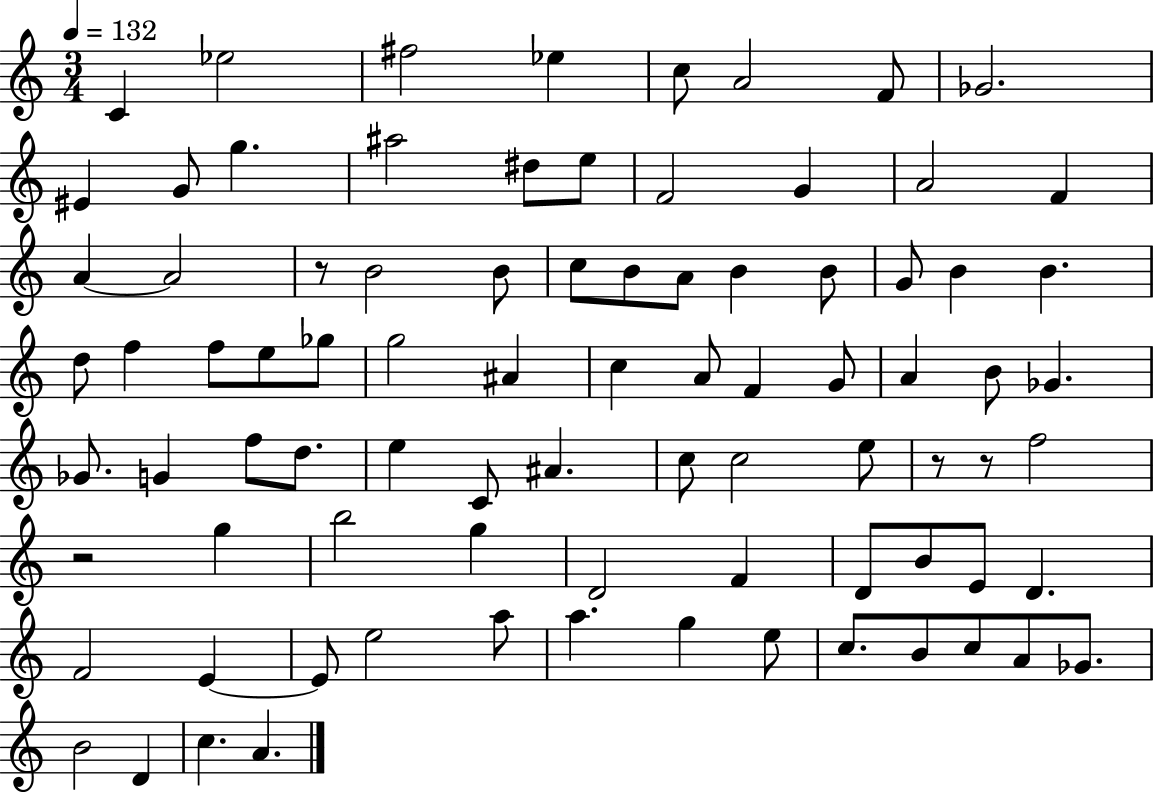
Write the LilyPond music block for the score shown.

{
  \clef treble
  \numericTimeSignature
  \time 3/4
  \key c \major
  \tempo 4 = 132
  c'4 ees''2 | fis''2 ees''4 | c''8 a'2 f'8 | ges'2. | \break eis'4 g'8 g''4. | ais''2 dis''8 e''8 | f'2 g'4 | a'2 f'4 | \break a'4~ a'2 | r8 b'2 b'8 | c''8 b'8 a'8 b'4 b'8 | g'8 b'4 b'4. | \break d''8 f''4 f''8 e''8 ges''8 | g''2 ais'4 | c''4 a'8 f'4 g'8 | a'4 b'8 ges'4. | \break ges'8. g'4 f''8 d''8. | e''4 c'8 ais'4. | c''8 c''2 e''8 | r8 r8 f''2 | \break r2 g''4 | b''2 g''4 | d'2 f'4 | d'8 b'8 e'8 d'4. | \break f'2 e'4~ | e'8 e''2 a''8 | a''4. g''4 e''8 | c''8. b'8 c''8 a'8 ges'8. | \break b'2 d'4 | c''4. a'4. | \bar "|."
}